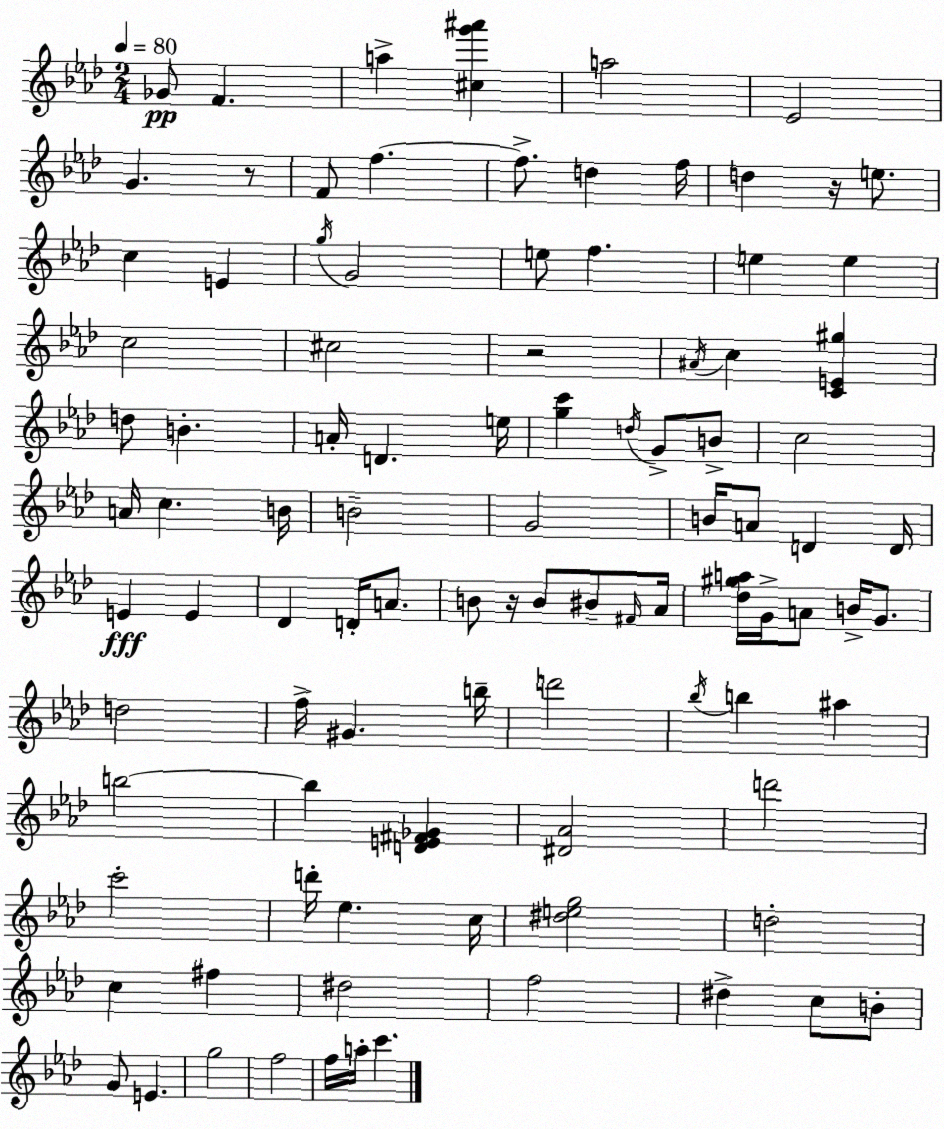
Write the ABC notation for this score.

X:1
T:
M:2/4
L:1/8
Q:1/4=80
K:Ab
!pp!_G F3 | !accent!=a2 [^cg'^a']2 | =a4 | E4 |
G3 z | F f3- | !accent!f3/2 =d2 f/2 | =d2 z/2 =e3/2 |
c2 =E2 | {/g/2} G4 | =e f3 | =e2 =e2 |
c4 | ^c4 | z4 | {/^A/2} c2 [C=E^g]2 |
=d .=B3 | .=A/2 =D3 =e/2 | [gc']2 {/=d/2} !accent!G !accent!=B | c4 |
=A/2 c3 =B/2 | !tenuto!=B4 | G4 | =B/2 =A =D2 =D/2 |
!fff!=E2 =E2 | D2 .=D/2 =A3/2 | =B z/2 =B !tenuto!^B {^F/2} A/2 | [d^g=a]/2 !accent!=G/2 =A !accent!=B/2 =G3/2 |
=d4 | !accent!f/2 ^G3 !tenuto!=b/2 | =d'4 | {/b/2} =b2 ^a2 |
=b4- | =b2 [=D=E^F_G]2 | [^DA]4 | =d'4 |
.c'4 | .=d'/2 e3 c/2 | [^d=eg]4 | .=d4 |
c2 ^f2 | ^d4 | f4 | !accent!^d2 c .=B |
G =E3 | g4 | f4 | f/2 .=a/2 c'3 |]